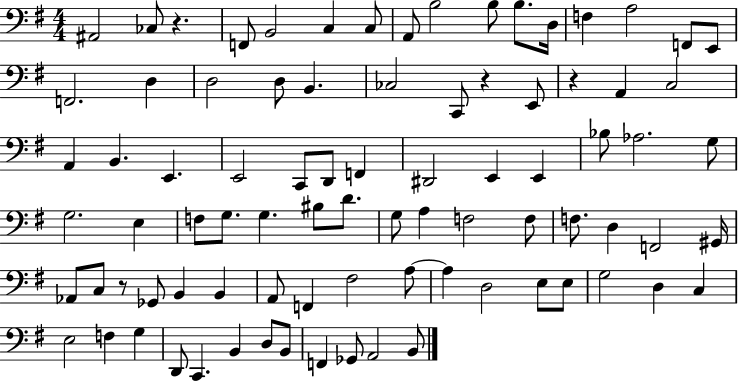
A#2/h Cb3/e R/q. F2/e B2/h C3/q C3/e A2/e B3/h B3/e B3/e. D3/s F3/q A3/h F2/e E2/e F2/h. D3/q D3/h D3/e B2/q. Cb3/h C2/e R/q E2/e R/q A2/q C3/h A2/q B2/q. E2/q. E2/h C2/e D2/e F2/q D#2/h E2/q E2/q Bb3/e Ab3/h. G3/e G3/h. E3/q F3/e G3/e. G3/q. B#3/e D4/e. G3/e A3/q F3/h F3/e F3/e. D3/q F2/h G#2/s Ab2/e C3/e R/e Gb2/e B2/q B2/q A2/e F2/q F#3/h A3/e A3/q D3/h E3/e E3/e G3/h D3/q C3/q E3/h F3/q G3/q D2/e C2/q. B2/q D3/e B2/e F2/q Gb2/e A2/h B2/e